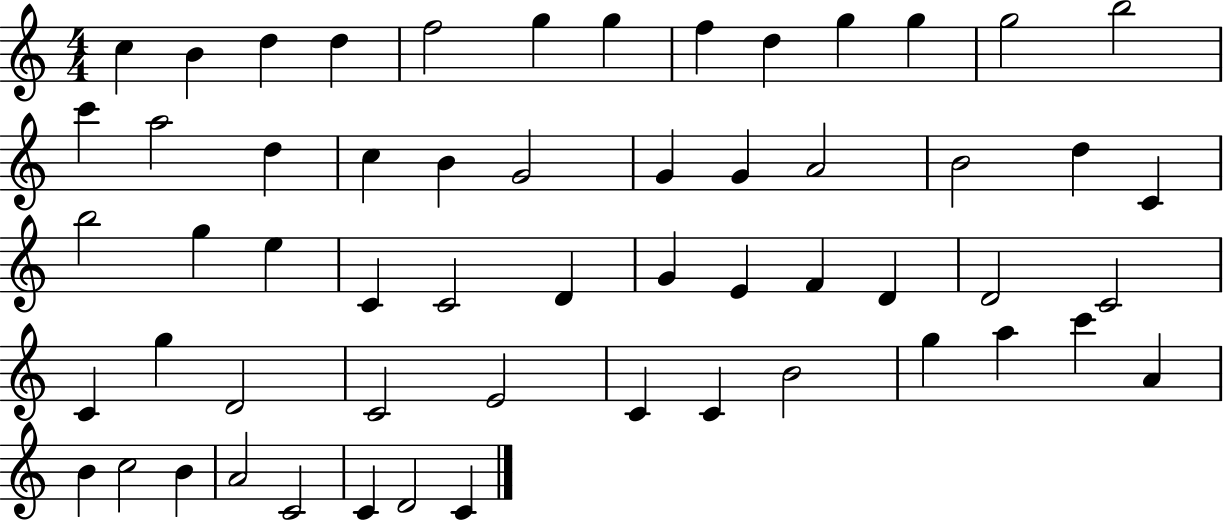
{
  \clef treble
  \numericTimeSignature
  \time 4/4
  \key c \major
  c''4 b'4 d''4 d''4 | f''2 g''4 g''4 | f''4 d''4 g''4 g''4 | g''2 b''2 | \break c'''4 a''2 d''4 | c''4 b'4 g'2 | g'4 g'4 a'2 | b'2 d''4 c'4 | \break b''2 g''4 e''4 | c'4 c'2 d'4 | g'4 e'4 f'4 d'4 | d'2 c'2 | \break c'4 g''4 d'2 | c'2 e'2 | c'4 c'4 b'2 | g''4 a''4 c'''4 a'4 | \break b'4 c''2 b'4 | a'2 c'2 | c'4 d'2 c'4 | \bar "|."
}